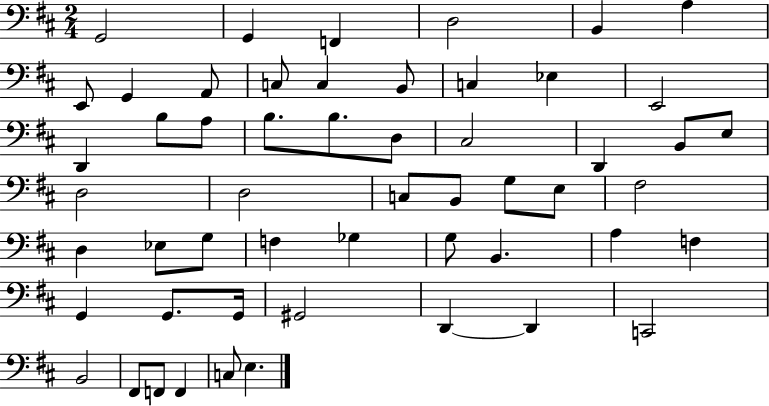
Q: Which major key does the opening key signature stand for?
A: D major